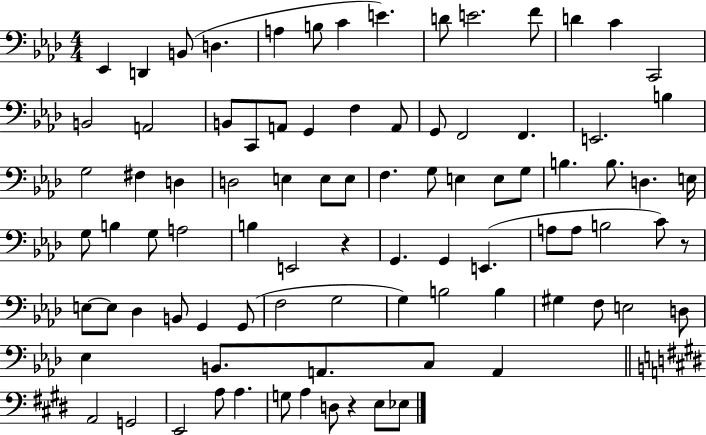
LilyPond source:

{
  \clef bass
  \numericTimeSignature
  \time 4/4
  \key aes \major
  ees,4 d,4 b,8( d4. | a4 b8 c'4 e'4.) | d'8 e'2. f'8 | d'4 c'4 c,2 | \break b,2 a,2 | b,8 c,8 a,8 g,4 f4 a,8 | g,8 f,2 f,4. | e,2. b4 | \break g2 fis4 d4 | d2 e4 e8 e8 | f4. g8 e4 e8 g8 | b4. b8. d4. e16 | \break g8 b4 g8 a2 | b4 e,2 r4 | g,4. g,4 e,4.( | a8 a8 b2 c'8) r8 | \break e8~ e8 des4 b,8 g,4 g,8( | f2 g2 | g4) b2 b4 | gis4 f8 e2 d8 | \break ees4 b,8. a,8. c8 a,4 | \bar "||" \break \key e \major a,2 g,2 | e,2 a8 a4. | g8 a4 d8 r4 e8 ees8 | \bar "|."
}